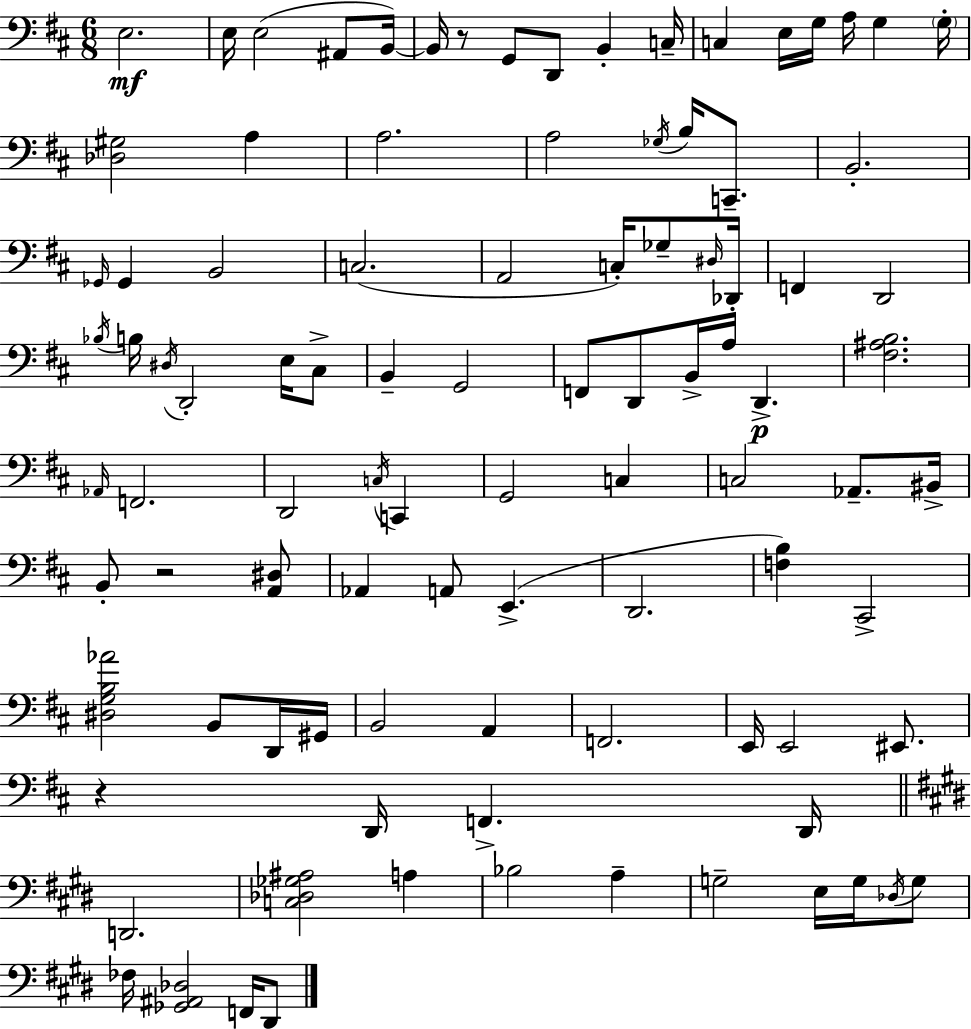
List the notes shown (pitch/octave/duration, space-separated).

E3/h. E3/s E3/h A#2/e B2/s B2/s R/e G2/e D2/e B2/q C3/s C3/q E3/s G3/s A3/s G3/q G3/s [Db3,G#3]/h A3/q A3/h. A3/h {Gb3/s} B3/s C2/e. B2/h. {Gb2/s} Gb2/q B2/h C3/h. A2/h C3/s Gb3/e {D#3/s} Db2/s F2/q D2/h {Bb3/s} B3/s {D#3/s} D2/h E3/s C#3/e B2/q G2/h F2/e D2/e B2/s A3/s D2/q. [F#3,A#3,B3]/h. {Ab2/s} F2/h. D2/h {C3/s} C2/q G2/h C3/q C3/h Ab2/e. B#2/s B2/e R/h [A2,D#3]/e Ab2/q A2/e E2/q. D2/h. [F3,B3]/q C#2/h [D#3,G3,B3,Ab4]/h B2/e D2/s G#2/s B2/h A2/q F2/h. E2/s E2/h E#2/e. R/q D2/s F2/q. D2/s D2/h. [C3,Db3,Gb3,A#3]/h A3/q Bb3/h A3/q G3/h E3/s G3/s {Db3/s} G3/e Fb3/s [Gb2,A#2,Db3]/h F2/s D#2/e